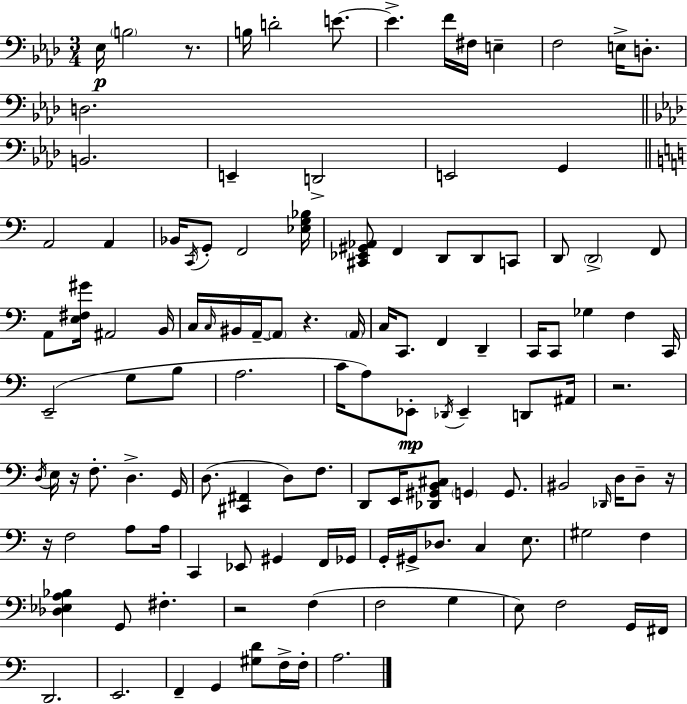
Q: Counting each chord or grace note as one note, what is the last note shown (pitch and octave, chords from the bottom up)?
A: A3